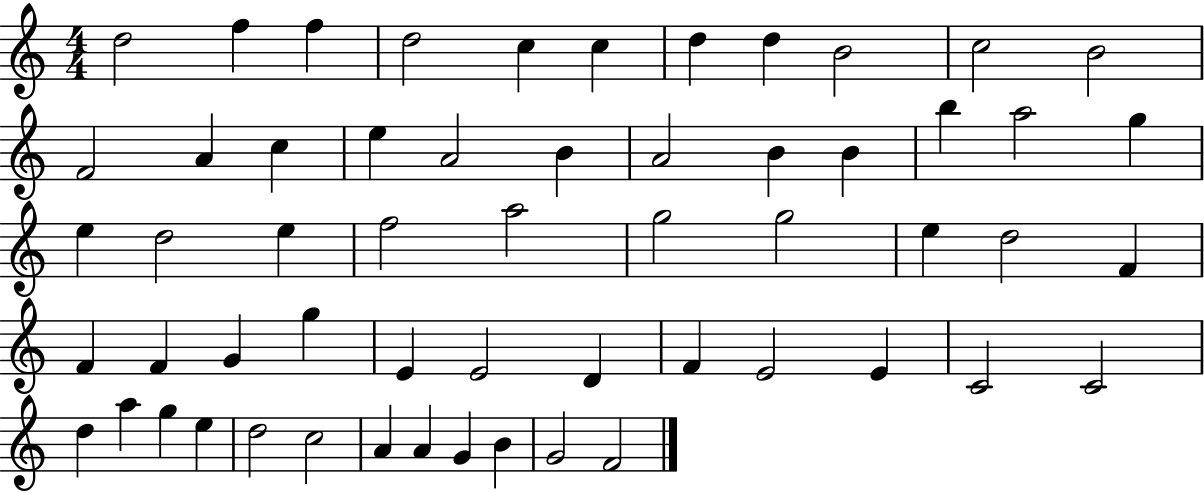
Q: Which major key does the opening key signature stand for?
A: C major